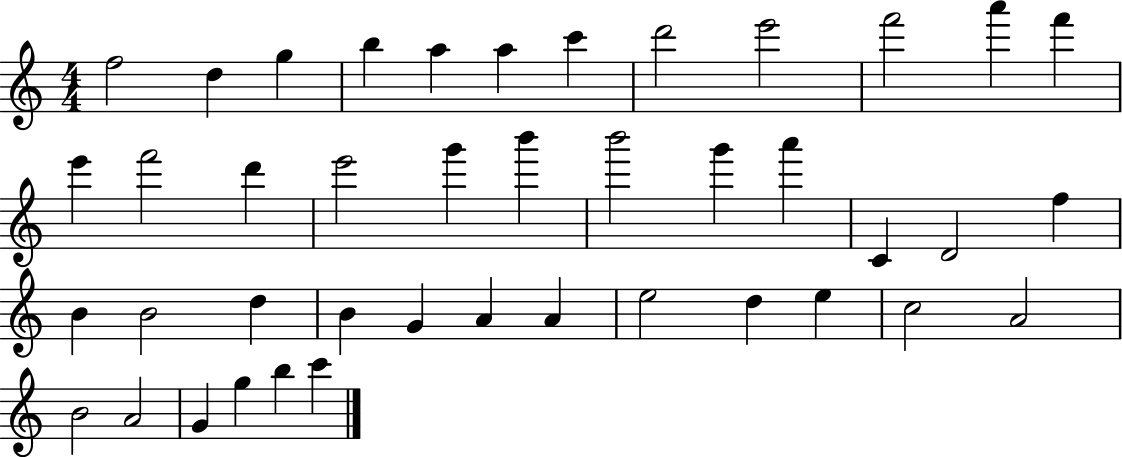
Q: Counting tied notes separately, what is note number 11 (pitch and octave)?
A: A6